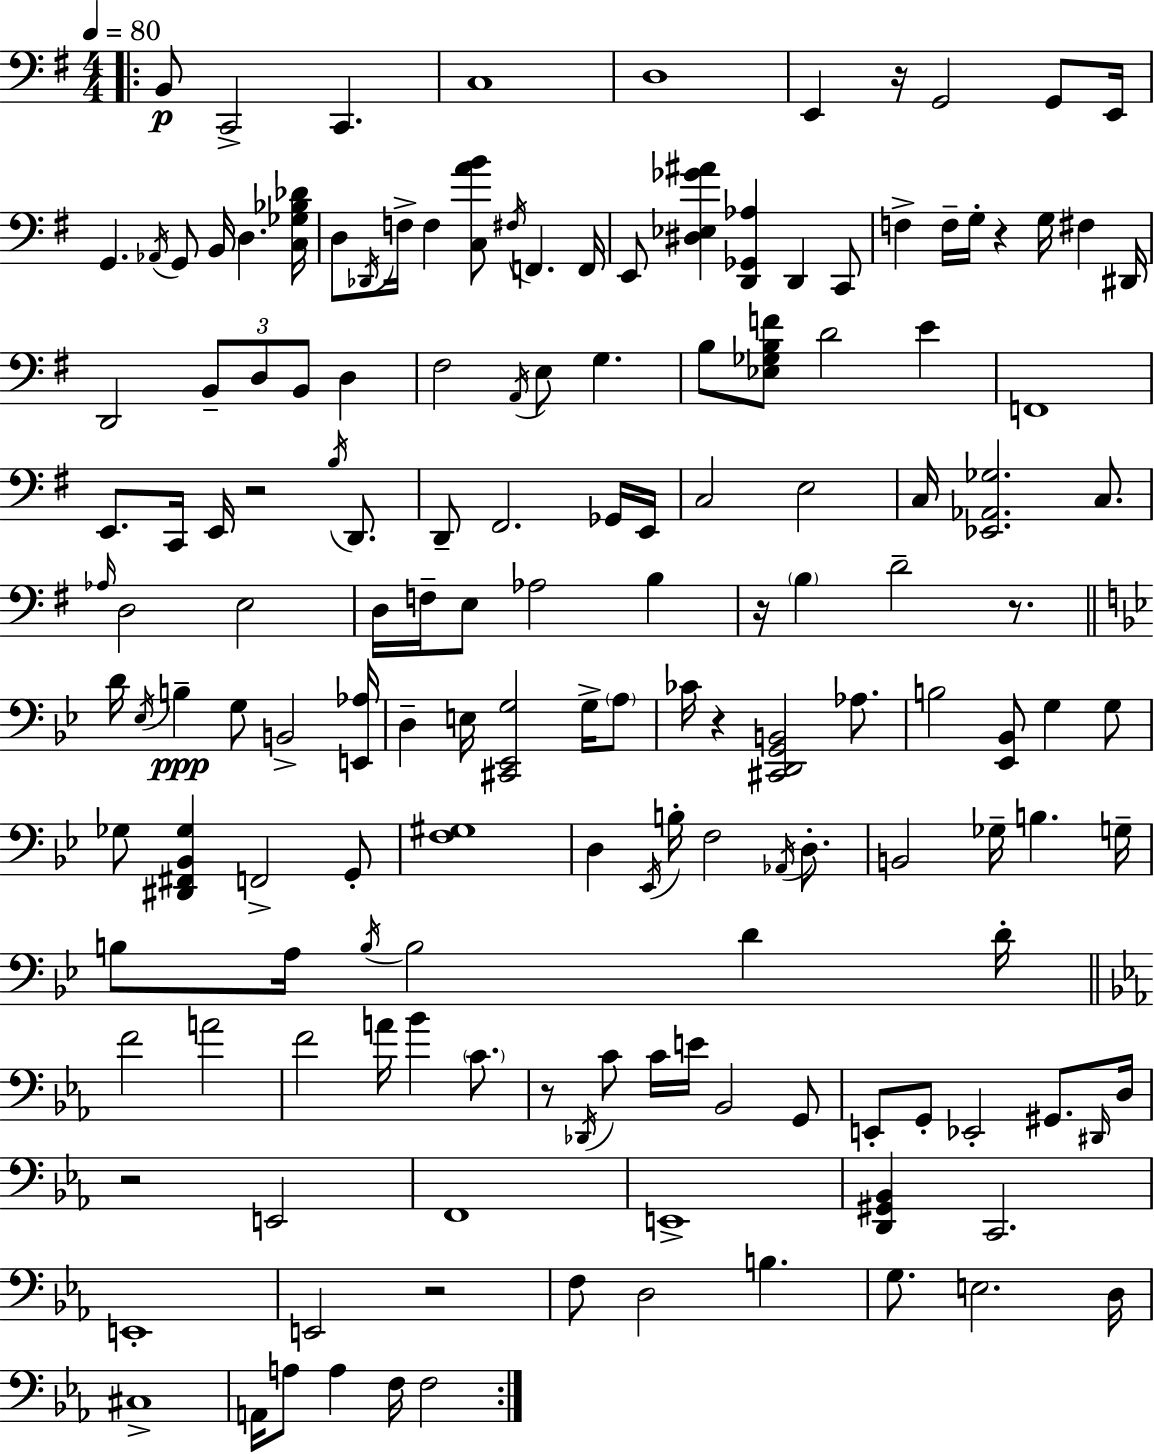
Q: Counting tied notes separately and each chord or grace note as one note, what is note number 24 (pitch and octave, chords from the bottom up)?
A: E2